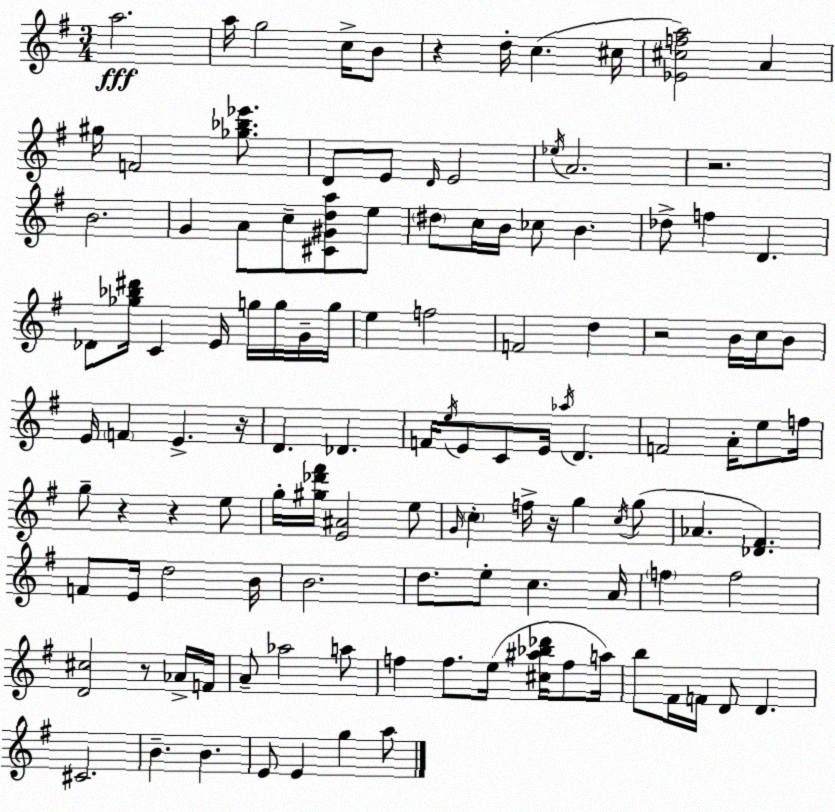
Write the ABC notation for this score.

X:1
T:
M:3/4
L:1/8
K:G
!fff!a6 | a/2 g4 !accent!c/2 B | z2 .d/2 (c3 ^c/2 | [_E^c=fa]4) A2 |
^g/2 =F4 [_g_b_e']3/2 | D E {D/2} E4 | {/_e/2} A6 | z6 |
B6 | G2 A !tenuto!c [^C^Gda] e | ^d c/2 B/2 _c B3 | !accent!_d =f2 =D3 |
_D [_g_b^d']/2 C2 E/2 =g/2 =g/2 !tenuto!=G/2 =g/2 | e2 =f4 | =F4 d2 | z4 B/2 c/2 B |
E/2 =F2 !accent!E3 z/2 | D3 _D3 | =F/2 {/e/2} E C E/2 {/_a/2} D3 | =F4 .A/2 e =f/2 |
!tenuto!g z2 z2 e | .g/2 [^g_d'f']/2 [E^A]4 e | {G/2} .c2 !accent!=f/2 z/2 g2 {/c/2} (g | _A3 [_DF]3) |
=F E/2 d4 B/2 | B6 | d3/2 .e c3 A/2 | =f2 =f4 |
[D^c]4 z !accent!_A/2 =F/2 | !tenuto!A _a4 =a | =f2 =f3/2 (e/2 [^c^a_b_d']/2 =f =a/2) | b F/2 =F/2 D D3 |
^C6 | !tenuto!B3 B3 | E E2 g2 a |]